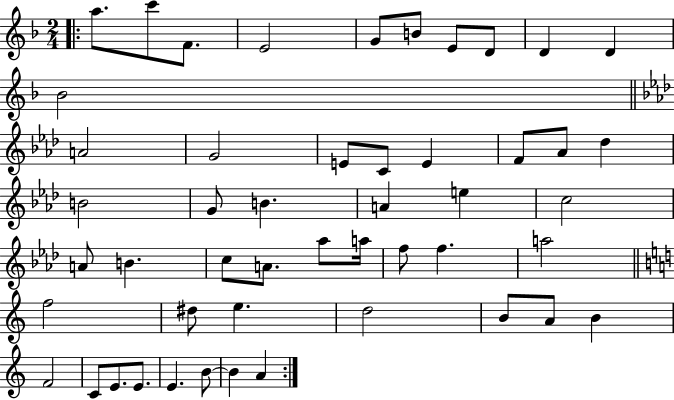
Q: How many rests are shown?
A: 0